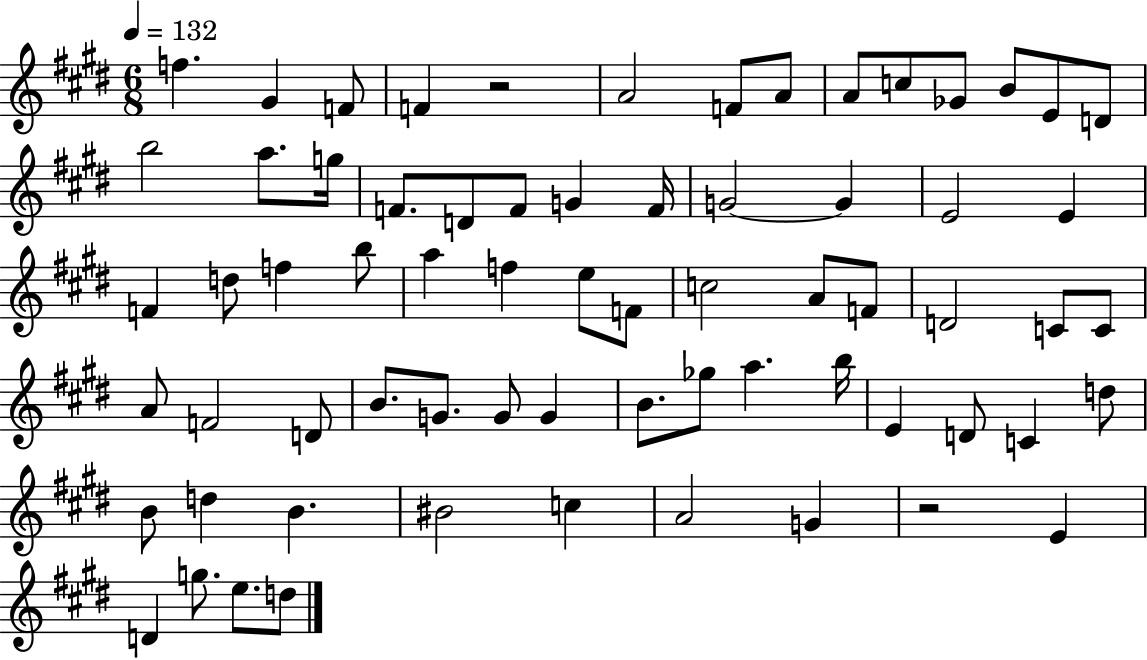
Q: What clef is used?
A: treble